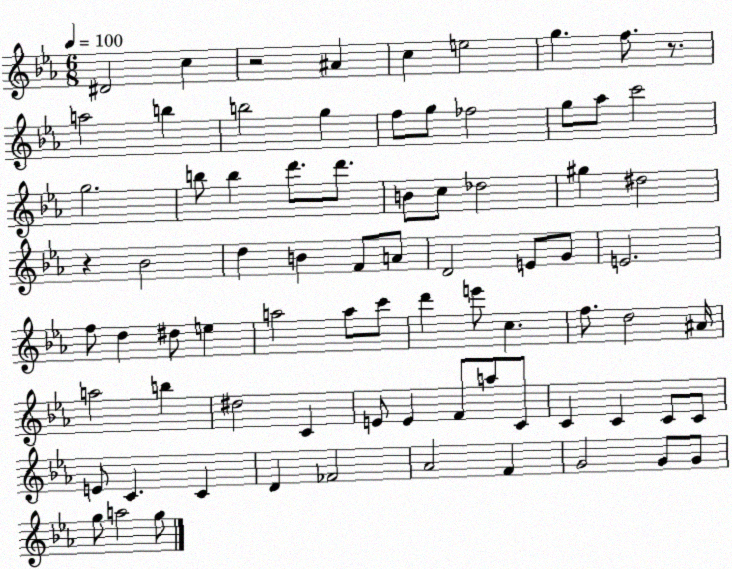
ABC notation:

X:1
T:
M:6/8
L:1/8
Q:1/4=100
K:Eb
^D4 c2 | z4 ^A2 | c2 =e4 | g3 f3/2 z3/2 |
=a4 =b2 | =b4 g2 | f g _f4 | g a c'4 |
g6 | =b =b2 d'3/2 d'3/2 | =B c _d4 | ^g2 ^d4 |
z2 B4 | d2 =B2 F =A | D4 =E G | =E6 |
f d2 ^d =e2 | =a4 =a c' | d'2 =e' c3 | f3/2 d4 ^A/2 |
=a4 =b2 | ^d4 C2 | =E =E2 F =a C | C2 C2 C C |
=E C3 C2 | D2 _F4 | A4 F2 | G4 G G |
g =a4 g |]